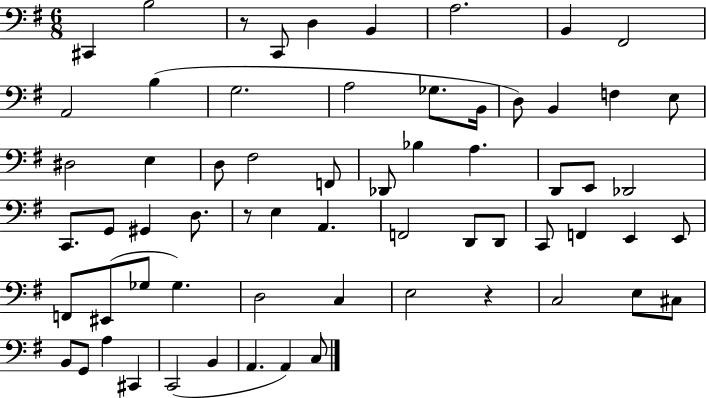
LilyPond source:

{
  \clef bass
  \numericTimeSignature
  \time 6/8
  \key g \major
  cis,4 b2 | r8 c,8 d4 b,4 | a2. | b,4 fis,2 | \break a,2 b4( | g2. | a2 ges8. b,16 | d8) b,4 f4 e8 | \break dis2 e4 | d8 fis2 f,8 | des,8 bes4 a4. | d,8 e,8 des,2 | \break c,8. g,8 gis,4 d8. | r8 e4 a,4. | f,2 d,8 d,8 | c,8 f,4 e,4 e,8 | \break f,8 eis,8( ges8 ges4.) | d2 c4 | e2 r4 | c2 e8 cis8 | \break b,8 g,8 a4 cis,4 | c,2( b,4 | a,4. a,4) c8 | \bar "|."
}